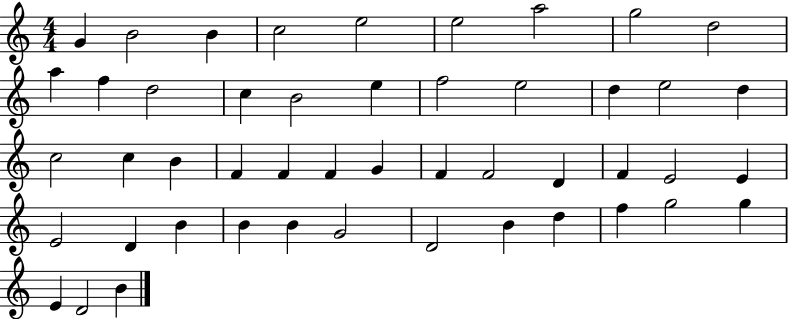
G4/q B4/h B4/q C5/h E5/h E5/h A5/h G5/h D5/h A5/q F5/q D5/h C5/q B4/h E5/q F5/h E5/h D5/q E5/h D5/q C5/h C5/q B4/q F4/q F4/q F4/q G4/q F4/q F4/h D4/q F4/q E4/h E4/q E4/h D4/q B4/q B4/q B4/q G4/h D4/h B4/q D5/q F5/q G5/h G5/q E4/q D4/h B4/q